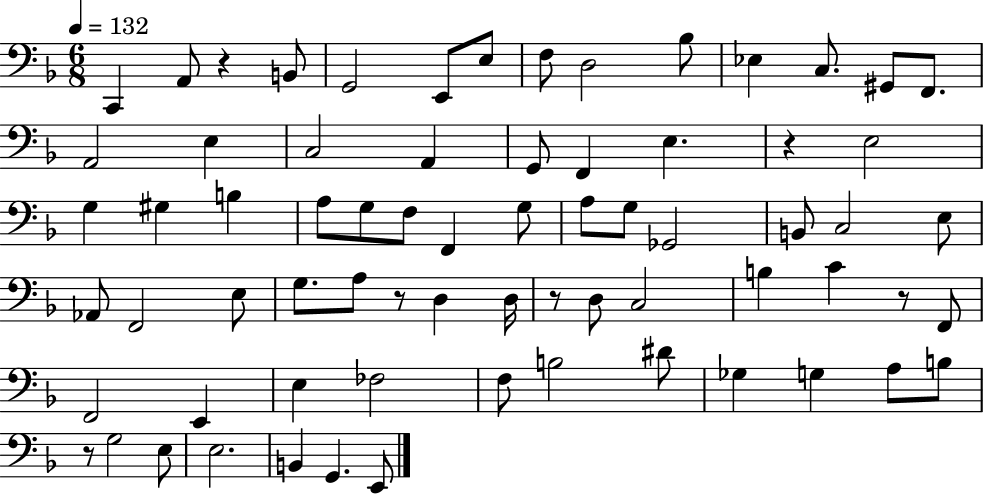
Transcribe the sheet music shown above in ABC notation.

X:1
T:
M:6/8
L:1/8
Q:1/4=132
K:F clef=bass
C,,2 A,, z2 =B,, | G,,4 E,, E, | F, D,4 B, | _E,2 C,3/2 ^G,, F,,3/2 |
A,,4 E,2 | C,4 A,,2 | G,, F,,2 E,3 | z2 E,4 |
G,2 ^G,2 =B,2 | A, G, F, F,,2 G, | A, G, _G,,4 | =B,, C,4 E, |
_A,, F,,4 E, | G,3/2 A, z D,2 D,/2 | z D, C,4 | =B,2 C2 z F,, |
F,,4 E,,2 | E,2 _F,4 | F, =B,4 ^D | _G,2 =G,2 A, =B, |
z G,4 E, | E,6 | =B,,2 G,,3 E,, |]